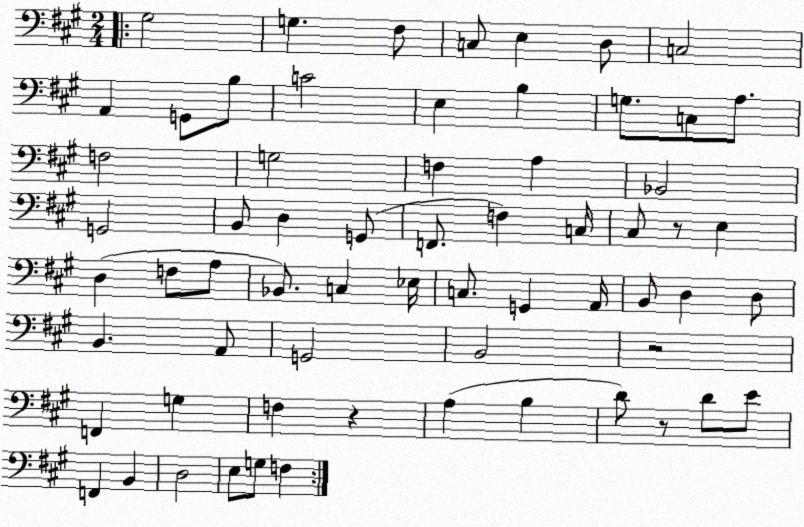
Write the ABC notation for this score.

X:1
T:
M:2/4
L:1/8
K:A clef=bass
|: G,4 | =G,3 F, | =C, E,2 D, | =C,4 |
A,,2 =G,, B, | =C4 | E,2 B,2 | =G,3/2 =C, A,3/2 |
=F,4 | =G,4 | =F,2 A,2 | _B,,4 |
=G,,4 | B,, D,2 (=G,, | =F,,3/2 =F,2) =C,/2 | C, z E,2 |
(D,2 =F, A, | _B,,3/2) =C,2 _E,/2 | =C,3/2 =G,,2 A,,/2 | B,, D,2 D, |
B,,3 A,, | =G,,4 | B,,4 | z4 |
=F,,2 =G,2 | =F,2 z2 | (A,2 B,2 | D) z D E |
=F,,2 B,,2 | D,4 | E, =G, =F,2 :|